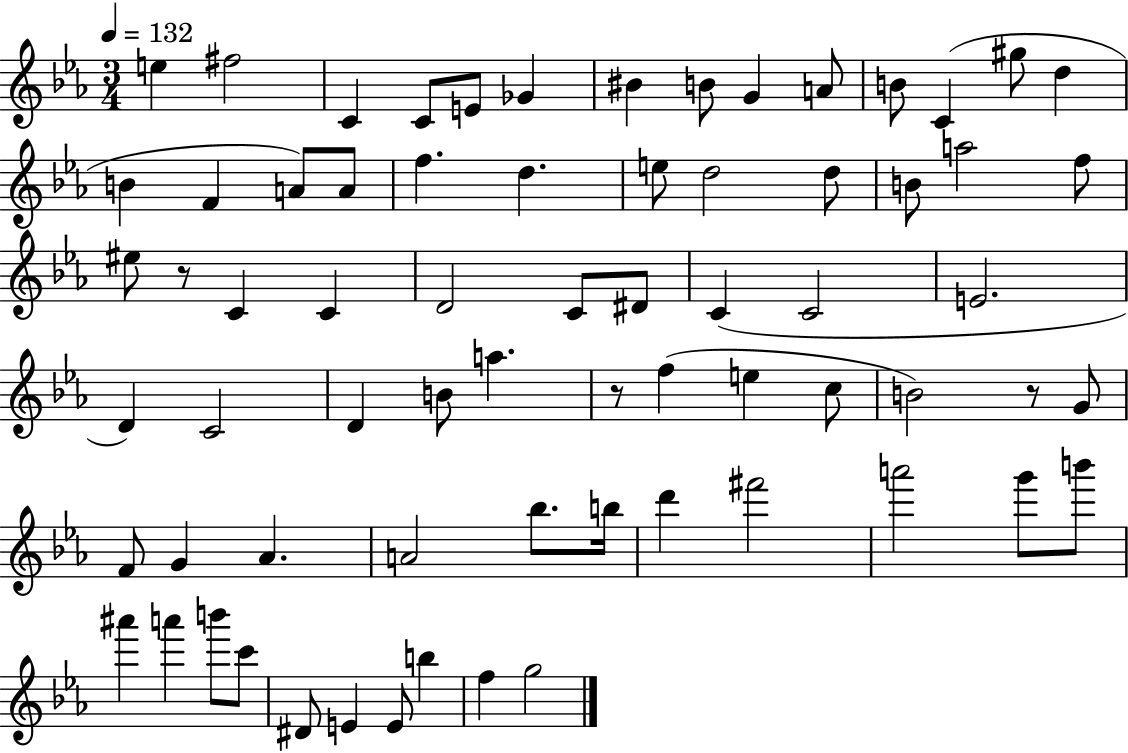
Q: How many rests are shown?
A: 3